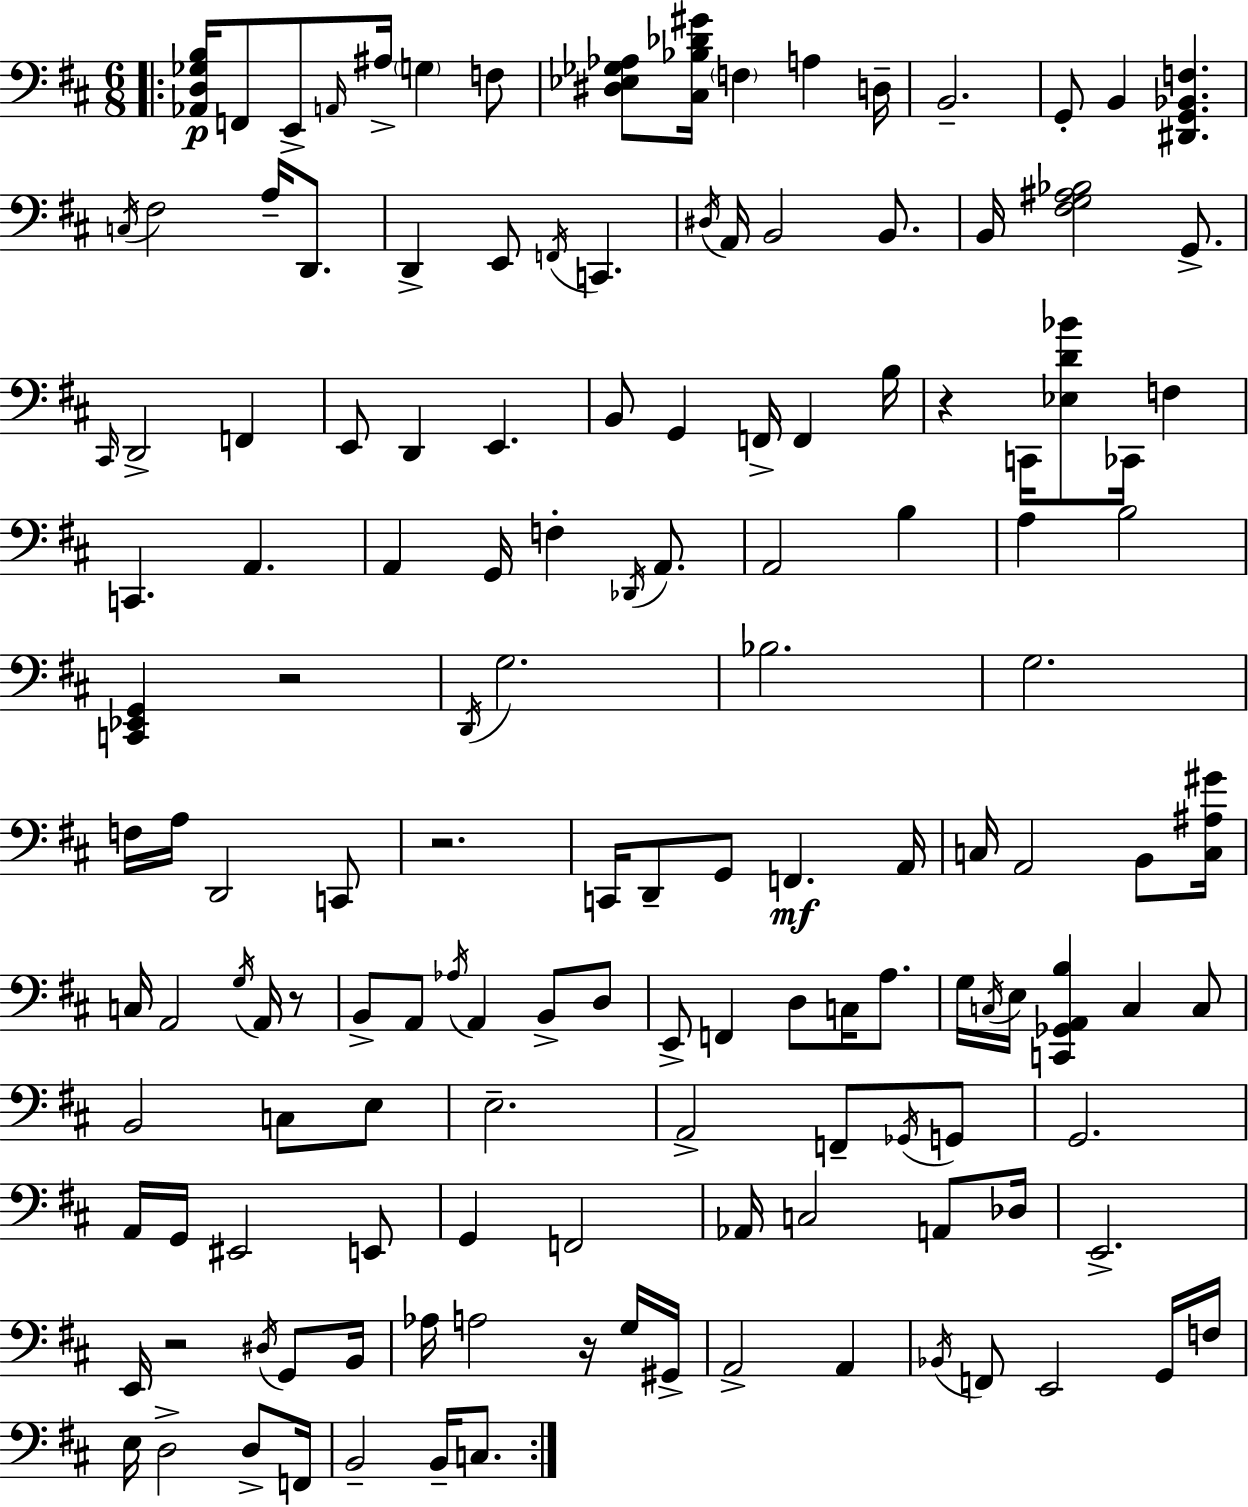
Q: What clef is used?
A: bass